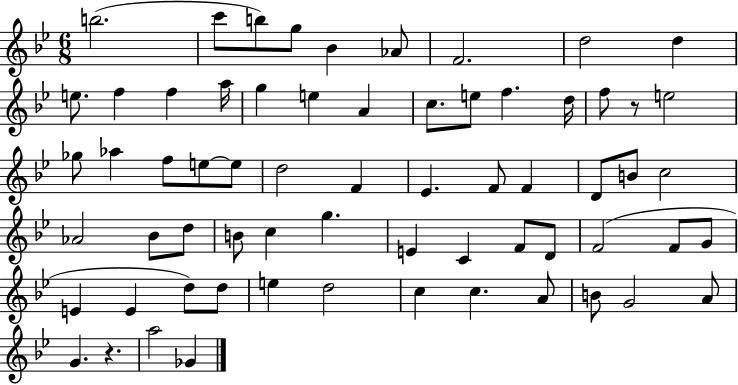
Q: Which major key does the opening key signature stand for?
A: Bb major